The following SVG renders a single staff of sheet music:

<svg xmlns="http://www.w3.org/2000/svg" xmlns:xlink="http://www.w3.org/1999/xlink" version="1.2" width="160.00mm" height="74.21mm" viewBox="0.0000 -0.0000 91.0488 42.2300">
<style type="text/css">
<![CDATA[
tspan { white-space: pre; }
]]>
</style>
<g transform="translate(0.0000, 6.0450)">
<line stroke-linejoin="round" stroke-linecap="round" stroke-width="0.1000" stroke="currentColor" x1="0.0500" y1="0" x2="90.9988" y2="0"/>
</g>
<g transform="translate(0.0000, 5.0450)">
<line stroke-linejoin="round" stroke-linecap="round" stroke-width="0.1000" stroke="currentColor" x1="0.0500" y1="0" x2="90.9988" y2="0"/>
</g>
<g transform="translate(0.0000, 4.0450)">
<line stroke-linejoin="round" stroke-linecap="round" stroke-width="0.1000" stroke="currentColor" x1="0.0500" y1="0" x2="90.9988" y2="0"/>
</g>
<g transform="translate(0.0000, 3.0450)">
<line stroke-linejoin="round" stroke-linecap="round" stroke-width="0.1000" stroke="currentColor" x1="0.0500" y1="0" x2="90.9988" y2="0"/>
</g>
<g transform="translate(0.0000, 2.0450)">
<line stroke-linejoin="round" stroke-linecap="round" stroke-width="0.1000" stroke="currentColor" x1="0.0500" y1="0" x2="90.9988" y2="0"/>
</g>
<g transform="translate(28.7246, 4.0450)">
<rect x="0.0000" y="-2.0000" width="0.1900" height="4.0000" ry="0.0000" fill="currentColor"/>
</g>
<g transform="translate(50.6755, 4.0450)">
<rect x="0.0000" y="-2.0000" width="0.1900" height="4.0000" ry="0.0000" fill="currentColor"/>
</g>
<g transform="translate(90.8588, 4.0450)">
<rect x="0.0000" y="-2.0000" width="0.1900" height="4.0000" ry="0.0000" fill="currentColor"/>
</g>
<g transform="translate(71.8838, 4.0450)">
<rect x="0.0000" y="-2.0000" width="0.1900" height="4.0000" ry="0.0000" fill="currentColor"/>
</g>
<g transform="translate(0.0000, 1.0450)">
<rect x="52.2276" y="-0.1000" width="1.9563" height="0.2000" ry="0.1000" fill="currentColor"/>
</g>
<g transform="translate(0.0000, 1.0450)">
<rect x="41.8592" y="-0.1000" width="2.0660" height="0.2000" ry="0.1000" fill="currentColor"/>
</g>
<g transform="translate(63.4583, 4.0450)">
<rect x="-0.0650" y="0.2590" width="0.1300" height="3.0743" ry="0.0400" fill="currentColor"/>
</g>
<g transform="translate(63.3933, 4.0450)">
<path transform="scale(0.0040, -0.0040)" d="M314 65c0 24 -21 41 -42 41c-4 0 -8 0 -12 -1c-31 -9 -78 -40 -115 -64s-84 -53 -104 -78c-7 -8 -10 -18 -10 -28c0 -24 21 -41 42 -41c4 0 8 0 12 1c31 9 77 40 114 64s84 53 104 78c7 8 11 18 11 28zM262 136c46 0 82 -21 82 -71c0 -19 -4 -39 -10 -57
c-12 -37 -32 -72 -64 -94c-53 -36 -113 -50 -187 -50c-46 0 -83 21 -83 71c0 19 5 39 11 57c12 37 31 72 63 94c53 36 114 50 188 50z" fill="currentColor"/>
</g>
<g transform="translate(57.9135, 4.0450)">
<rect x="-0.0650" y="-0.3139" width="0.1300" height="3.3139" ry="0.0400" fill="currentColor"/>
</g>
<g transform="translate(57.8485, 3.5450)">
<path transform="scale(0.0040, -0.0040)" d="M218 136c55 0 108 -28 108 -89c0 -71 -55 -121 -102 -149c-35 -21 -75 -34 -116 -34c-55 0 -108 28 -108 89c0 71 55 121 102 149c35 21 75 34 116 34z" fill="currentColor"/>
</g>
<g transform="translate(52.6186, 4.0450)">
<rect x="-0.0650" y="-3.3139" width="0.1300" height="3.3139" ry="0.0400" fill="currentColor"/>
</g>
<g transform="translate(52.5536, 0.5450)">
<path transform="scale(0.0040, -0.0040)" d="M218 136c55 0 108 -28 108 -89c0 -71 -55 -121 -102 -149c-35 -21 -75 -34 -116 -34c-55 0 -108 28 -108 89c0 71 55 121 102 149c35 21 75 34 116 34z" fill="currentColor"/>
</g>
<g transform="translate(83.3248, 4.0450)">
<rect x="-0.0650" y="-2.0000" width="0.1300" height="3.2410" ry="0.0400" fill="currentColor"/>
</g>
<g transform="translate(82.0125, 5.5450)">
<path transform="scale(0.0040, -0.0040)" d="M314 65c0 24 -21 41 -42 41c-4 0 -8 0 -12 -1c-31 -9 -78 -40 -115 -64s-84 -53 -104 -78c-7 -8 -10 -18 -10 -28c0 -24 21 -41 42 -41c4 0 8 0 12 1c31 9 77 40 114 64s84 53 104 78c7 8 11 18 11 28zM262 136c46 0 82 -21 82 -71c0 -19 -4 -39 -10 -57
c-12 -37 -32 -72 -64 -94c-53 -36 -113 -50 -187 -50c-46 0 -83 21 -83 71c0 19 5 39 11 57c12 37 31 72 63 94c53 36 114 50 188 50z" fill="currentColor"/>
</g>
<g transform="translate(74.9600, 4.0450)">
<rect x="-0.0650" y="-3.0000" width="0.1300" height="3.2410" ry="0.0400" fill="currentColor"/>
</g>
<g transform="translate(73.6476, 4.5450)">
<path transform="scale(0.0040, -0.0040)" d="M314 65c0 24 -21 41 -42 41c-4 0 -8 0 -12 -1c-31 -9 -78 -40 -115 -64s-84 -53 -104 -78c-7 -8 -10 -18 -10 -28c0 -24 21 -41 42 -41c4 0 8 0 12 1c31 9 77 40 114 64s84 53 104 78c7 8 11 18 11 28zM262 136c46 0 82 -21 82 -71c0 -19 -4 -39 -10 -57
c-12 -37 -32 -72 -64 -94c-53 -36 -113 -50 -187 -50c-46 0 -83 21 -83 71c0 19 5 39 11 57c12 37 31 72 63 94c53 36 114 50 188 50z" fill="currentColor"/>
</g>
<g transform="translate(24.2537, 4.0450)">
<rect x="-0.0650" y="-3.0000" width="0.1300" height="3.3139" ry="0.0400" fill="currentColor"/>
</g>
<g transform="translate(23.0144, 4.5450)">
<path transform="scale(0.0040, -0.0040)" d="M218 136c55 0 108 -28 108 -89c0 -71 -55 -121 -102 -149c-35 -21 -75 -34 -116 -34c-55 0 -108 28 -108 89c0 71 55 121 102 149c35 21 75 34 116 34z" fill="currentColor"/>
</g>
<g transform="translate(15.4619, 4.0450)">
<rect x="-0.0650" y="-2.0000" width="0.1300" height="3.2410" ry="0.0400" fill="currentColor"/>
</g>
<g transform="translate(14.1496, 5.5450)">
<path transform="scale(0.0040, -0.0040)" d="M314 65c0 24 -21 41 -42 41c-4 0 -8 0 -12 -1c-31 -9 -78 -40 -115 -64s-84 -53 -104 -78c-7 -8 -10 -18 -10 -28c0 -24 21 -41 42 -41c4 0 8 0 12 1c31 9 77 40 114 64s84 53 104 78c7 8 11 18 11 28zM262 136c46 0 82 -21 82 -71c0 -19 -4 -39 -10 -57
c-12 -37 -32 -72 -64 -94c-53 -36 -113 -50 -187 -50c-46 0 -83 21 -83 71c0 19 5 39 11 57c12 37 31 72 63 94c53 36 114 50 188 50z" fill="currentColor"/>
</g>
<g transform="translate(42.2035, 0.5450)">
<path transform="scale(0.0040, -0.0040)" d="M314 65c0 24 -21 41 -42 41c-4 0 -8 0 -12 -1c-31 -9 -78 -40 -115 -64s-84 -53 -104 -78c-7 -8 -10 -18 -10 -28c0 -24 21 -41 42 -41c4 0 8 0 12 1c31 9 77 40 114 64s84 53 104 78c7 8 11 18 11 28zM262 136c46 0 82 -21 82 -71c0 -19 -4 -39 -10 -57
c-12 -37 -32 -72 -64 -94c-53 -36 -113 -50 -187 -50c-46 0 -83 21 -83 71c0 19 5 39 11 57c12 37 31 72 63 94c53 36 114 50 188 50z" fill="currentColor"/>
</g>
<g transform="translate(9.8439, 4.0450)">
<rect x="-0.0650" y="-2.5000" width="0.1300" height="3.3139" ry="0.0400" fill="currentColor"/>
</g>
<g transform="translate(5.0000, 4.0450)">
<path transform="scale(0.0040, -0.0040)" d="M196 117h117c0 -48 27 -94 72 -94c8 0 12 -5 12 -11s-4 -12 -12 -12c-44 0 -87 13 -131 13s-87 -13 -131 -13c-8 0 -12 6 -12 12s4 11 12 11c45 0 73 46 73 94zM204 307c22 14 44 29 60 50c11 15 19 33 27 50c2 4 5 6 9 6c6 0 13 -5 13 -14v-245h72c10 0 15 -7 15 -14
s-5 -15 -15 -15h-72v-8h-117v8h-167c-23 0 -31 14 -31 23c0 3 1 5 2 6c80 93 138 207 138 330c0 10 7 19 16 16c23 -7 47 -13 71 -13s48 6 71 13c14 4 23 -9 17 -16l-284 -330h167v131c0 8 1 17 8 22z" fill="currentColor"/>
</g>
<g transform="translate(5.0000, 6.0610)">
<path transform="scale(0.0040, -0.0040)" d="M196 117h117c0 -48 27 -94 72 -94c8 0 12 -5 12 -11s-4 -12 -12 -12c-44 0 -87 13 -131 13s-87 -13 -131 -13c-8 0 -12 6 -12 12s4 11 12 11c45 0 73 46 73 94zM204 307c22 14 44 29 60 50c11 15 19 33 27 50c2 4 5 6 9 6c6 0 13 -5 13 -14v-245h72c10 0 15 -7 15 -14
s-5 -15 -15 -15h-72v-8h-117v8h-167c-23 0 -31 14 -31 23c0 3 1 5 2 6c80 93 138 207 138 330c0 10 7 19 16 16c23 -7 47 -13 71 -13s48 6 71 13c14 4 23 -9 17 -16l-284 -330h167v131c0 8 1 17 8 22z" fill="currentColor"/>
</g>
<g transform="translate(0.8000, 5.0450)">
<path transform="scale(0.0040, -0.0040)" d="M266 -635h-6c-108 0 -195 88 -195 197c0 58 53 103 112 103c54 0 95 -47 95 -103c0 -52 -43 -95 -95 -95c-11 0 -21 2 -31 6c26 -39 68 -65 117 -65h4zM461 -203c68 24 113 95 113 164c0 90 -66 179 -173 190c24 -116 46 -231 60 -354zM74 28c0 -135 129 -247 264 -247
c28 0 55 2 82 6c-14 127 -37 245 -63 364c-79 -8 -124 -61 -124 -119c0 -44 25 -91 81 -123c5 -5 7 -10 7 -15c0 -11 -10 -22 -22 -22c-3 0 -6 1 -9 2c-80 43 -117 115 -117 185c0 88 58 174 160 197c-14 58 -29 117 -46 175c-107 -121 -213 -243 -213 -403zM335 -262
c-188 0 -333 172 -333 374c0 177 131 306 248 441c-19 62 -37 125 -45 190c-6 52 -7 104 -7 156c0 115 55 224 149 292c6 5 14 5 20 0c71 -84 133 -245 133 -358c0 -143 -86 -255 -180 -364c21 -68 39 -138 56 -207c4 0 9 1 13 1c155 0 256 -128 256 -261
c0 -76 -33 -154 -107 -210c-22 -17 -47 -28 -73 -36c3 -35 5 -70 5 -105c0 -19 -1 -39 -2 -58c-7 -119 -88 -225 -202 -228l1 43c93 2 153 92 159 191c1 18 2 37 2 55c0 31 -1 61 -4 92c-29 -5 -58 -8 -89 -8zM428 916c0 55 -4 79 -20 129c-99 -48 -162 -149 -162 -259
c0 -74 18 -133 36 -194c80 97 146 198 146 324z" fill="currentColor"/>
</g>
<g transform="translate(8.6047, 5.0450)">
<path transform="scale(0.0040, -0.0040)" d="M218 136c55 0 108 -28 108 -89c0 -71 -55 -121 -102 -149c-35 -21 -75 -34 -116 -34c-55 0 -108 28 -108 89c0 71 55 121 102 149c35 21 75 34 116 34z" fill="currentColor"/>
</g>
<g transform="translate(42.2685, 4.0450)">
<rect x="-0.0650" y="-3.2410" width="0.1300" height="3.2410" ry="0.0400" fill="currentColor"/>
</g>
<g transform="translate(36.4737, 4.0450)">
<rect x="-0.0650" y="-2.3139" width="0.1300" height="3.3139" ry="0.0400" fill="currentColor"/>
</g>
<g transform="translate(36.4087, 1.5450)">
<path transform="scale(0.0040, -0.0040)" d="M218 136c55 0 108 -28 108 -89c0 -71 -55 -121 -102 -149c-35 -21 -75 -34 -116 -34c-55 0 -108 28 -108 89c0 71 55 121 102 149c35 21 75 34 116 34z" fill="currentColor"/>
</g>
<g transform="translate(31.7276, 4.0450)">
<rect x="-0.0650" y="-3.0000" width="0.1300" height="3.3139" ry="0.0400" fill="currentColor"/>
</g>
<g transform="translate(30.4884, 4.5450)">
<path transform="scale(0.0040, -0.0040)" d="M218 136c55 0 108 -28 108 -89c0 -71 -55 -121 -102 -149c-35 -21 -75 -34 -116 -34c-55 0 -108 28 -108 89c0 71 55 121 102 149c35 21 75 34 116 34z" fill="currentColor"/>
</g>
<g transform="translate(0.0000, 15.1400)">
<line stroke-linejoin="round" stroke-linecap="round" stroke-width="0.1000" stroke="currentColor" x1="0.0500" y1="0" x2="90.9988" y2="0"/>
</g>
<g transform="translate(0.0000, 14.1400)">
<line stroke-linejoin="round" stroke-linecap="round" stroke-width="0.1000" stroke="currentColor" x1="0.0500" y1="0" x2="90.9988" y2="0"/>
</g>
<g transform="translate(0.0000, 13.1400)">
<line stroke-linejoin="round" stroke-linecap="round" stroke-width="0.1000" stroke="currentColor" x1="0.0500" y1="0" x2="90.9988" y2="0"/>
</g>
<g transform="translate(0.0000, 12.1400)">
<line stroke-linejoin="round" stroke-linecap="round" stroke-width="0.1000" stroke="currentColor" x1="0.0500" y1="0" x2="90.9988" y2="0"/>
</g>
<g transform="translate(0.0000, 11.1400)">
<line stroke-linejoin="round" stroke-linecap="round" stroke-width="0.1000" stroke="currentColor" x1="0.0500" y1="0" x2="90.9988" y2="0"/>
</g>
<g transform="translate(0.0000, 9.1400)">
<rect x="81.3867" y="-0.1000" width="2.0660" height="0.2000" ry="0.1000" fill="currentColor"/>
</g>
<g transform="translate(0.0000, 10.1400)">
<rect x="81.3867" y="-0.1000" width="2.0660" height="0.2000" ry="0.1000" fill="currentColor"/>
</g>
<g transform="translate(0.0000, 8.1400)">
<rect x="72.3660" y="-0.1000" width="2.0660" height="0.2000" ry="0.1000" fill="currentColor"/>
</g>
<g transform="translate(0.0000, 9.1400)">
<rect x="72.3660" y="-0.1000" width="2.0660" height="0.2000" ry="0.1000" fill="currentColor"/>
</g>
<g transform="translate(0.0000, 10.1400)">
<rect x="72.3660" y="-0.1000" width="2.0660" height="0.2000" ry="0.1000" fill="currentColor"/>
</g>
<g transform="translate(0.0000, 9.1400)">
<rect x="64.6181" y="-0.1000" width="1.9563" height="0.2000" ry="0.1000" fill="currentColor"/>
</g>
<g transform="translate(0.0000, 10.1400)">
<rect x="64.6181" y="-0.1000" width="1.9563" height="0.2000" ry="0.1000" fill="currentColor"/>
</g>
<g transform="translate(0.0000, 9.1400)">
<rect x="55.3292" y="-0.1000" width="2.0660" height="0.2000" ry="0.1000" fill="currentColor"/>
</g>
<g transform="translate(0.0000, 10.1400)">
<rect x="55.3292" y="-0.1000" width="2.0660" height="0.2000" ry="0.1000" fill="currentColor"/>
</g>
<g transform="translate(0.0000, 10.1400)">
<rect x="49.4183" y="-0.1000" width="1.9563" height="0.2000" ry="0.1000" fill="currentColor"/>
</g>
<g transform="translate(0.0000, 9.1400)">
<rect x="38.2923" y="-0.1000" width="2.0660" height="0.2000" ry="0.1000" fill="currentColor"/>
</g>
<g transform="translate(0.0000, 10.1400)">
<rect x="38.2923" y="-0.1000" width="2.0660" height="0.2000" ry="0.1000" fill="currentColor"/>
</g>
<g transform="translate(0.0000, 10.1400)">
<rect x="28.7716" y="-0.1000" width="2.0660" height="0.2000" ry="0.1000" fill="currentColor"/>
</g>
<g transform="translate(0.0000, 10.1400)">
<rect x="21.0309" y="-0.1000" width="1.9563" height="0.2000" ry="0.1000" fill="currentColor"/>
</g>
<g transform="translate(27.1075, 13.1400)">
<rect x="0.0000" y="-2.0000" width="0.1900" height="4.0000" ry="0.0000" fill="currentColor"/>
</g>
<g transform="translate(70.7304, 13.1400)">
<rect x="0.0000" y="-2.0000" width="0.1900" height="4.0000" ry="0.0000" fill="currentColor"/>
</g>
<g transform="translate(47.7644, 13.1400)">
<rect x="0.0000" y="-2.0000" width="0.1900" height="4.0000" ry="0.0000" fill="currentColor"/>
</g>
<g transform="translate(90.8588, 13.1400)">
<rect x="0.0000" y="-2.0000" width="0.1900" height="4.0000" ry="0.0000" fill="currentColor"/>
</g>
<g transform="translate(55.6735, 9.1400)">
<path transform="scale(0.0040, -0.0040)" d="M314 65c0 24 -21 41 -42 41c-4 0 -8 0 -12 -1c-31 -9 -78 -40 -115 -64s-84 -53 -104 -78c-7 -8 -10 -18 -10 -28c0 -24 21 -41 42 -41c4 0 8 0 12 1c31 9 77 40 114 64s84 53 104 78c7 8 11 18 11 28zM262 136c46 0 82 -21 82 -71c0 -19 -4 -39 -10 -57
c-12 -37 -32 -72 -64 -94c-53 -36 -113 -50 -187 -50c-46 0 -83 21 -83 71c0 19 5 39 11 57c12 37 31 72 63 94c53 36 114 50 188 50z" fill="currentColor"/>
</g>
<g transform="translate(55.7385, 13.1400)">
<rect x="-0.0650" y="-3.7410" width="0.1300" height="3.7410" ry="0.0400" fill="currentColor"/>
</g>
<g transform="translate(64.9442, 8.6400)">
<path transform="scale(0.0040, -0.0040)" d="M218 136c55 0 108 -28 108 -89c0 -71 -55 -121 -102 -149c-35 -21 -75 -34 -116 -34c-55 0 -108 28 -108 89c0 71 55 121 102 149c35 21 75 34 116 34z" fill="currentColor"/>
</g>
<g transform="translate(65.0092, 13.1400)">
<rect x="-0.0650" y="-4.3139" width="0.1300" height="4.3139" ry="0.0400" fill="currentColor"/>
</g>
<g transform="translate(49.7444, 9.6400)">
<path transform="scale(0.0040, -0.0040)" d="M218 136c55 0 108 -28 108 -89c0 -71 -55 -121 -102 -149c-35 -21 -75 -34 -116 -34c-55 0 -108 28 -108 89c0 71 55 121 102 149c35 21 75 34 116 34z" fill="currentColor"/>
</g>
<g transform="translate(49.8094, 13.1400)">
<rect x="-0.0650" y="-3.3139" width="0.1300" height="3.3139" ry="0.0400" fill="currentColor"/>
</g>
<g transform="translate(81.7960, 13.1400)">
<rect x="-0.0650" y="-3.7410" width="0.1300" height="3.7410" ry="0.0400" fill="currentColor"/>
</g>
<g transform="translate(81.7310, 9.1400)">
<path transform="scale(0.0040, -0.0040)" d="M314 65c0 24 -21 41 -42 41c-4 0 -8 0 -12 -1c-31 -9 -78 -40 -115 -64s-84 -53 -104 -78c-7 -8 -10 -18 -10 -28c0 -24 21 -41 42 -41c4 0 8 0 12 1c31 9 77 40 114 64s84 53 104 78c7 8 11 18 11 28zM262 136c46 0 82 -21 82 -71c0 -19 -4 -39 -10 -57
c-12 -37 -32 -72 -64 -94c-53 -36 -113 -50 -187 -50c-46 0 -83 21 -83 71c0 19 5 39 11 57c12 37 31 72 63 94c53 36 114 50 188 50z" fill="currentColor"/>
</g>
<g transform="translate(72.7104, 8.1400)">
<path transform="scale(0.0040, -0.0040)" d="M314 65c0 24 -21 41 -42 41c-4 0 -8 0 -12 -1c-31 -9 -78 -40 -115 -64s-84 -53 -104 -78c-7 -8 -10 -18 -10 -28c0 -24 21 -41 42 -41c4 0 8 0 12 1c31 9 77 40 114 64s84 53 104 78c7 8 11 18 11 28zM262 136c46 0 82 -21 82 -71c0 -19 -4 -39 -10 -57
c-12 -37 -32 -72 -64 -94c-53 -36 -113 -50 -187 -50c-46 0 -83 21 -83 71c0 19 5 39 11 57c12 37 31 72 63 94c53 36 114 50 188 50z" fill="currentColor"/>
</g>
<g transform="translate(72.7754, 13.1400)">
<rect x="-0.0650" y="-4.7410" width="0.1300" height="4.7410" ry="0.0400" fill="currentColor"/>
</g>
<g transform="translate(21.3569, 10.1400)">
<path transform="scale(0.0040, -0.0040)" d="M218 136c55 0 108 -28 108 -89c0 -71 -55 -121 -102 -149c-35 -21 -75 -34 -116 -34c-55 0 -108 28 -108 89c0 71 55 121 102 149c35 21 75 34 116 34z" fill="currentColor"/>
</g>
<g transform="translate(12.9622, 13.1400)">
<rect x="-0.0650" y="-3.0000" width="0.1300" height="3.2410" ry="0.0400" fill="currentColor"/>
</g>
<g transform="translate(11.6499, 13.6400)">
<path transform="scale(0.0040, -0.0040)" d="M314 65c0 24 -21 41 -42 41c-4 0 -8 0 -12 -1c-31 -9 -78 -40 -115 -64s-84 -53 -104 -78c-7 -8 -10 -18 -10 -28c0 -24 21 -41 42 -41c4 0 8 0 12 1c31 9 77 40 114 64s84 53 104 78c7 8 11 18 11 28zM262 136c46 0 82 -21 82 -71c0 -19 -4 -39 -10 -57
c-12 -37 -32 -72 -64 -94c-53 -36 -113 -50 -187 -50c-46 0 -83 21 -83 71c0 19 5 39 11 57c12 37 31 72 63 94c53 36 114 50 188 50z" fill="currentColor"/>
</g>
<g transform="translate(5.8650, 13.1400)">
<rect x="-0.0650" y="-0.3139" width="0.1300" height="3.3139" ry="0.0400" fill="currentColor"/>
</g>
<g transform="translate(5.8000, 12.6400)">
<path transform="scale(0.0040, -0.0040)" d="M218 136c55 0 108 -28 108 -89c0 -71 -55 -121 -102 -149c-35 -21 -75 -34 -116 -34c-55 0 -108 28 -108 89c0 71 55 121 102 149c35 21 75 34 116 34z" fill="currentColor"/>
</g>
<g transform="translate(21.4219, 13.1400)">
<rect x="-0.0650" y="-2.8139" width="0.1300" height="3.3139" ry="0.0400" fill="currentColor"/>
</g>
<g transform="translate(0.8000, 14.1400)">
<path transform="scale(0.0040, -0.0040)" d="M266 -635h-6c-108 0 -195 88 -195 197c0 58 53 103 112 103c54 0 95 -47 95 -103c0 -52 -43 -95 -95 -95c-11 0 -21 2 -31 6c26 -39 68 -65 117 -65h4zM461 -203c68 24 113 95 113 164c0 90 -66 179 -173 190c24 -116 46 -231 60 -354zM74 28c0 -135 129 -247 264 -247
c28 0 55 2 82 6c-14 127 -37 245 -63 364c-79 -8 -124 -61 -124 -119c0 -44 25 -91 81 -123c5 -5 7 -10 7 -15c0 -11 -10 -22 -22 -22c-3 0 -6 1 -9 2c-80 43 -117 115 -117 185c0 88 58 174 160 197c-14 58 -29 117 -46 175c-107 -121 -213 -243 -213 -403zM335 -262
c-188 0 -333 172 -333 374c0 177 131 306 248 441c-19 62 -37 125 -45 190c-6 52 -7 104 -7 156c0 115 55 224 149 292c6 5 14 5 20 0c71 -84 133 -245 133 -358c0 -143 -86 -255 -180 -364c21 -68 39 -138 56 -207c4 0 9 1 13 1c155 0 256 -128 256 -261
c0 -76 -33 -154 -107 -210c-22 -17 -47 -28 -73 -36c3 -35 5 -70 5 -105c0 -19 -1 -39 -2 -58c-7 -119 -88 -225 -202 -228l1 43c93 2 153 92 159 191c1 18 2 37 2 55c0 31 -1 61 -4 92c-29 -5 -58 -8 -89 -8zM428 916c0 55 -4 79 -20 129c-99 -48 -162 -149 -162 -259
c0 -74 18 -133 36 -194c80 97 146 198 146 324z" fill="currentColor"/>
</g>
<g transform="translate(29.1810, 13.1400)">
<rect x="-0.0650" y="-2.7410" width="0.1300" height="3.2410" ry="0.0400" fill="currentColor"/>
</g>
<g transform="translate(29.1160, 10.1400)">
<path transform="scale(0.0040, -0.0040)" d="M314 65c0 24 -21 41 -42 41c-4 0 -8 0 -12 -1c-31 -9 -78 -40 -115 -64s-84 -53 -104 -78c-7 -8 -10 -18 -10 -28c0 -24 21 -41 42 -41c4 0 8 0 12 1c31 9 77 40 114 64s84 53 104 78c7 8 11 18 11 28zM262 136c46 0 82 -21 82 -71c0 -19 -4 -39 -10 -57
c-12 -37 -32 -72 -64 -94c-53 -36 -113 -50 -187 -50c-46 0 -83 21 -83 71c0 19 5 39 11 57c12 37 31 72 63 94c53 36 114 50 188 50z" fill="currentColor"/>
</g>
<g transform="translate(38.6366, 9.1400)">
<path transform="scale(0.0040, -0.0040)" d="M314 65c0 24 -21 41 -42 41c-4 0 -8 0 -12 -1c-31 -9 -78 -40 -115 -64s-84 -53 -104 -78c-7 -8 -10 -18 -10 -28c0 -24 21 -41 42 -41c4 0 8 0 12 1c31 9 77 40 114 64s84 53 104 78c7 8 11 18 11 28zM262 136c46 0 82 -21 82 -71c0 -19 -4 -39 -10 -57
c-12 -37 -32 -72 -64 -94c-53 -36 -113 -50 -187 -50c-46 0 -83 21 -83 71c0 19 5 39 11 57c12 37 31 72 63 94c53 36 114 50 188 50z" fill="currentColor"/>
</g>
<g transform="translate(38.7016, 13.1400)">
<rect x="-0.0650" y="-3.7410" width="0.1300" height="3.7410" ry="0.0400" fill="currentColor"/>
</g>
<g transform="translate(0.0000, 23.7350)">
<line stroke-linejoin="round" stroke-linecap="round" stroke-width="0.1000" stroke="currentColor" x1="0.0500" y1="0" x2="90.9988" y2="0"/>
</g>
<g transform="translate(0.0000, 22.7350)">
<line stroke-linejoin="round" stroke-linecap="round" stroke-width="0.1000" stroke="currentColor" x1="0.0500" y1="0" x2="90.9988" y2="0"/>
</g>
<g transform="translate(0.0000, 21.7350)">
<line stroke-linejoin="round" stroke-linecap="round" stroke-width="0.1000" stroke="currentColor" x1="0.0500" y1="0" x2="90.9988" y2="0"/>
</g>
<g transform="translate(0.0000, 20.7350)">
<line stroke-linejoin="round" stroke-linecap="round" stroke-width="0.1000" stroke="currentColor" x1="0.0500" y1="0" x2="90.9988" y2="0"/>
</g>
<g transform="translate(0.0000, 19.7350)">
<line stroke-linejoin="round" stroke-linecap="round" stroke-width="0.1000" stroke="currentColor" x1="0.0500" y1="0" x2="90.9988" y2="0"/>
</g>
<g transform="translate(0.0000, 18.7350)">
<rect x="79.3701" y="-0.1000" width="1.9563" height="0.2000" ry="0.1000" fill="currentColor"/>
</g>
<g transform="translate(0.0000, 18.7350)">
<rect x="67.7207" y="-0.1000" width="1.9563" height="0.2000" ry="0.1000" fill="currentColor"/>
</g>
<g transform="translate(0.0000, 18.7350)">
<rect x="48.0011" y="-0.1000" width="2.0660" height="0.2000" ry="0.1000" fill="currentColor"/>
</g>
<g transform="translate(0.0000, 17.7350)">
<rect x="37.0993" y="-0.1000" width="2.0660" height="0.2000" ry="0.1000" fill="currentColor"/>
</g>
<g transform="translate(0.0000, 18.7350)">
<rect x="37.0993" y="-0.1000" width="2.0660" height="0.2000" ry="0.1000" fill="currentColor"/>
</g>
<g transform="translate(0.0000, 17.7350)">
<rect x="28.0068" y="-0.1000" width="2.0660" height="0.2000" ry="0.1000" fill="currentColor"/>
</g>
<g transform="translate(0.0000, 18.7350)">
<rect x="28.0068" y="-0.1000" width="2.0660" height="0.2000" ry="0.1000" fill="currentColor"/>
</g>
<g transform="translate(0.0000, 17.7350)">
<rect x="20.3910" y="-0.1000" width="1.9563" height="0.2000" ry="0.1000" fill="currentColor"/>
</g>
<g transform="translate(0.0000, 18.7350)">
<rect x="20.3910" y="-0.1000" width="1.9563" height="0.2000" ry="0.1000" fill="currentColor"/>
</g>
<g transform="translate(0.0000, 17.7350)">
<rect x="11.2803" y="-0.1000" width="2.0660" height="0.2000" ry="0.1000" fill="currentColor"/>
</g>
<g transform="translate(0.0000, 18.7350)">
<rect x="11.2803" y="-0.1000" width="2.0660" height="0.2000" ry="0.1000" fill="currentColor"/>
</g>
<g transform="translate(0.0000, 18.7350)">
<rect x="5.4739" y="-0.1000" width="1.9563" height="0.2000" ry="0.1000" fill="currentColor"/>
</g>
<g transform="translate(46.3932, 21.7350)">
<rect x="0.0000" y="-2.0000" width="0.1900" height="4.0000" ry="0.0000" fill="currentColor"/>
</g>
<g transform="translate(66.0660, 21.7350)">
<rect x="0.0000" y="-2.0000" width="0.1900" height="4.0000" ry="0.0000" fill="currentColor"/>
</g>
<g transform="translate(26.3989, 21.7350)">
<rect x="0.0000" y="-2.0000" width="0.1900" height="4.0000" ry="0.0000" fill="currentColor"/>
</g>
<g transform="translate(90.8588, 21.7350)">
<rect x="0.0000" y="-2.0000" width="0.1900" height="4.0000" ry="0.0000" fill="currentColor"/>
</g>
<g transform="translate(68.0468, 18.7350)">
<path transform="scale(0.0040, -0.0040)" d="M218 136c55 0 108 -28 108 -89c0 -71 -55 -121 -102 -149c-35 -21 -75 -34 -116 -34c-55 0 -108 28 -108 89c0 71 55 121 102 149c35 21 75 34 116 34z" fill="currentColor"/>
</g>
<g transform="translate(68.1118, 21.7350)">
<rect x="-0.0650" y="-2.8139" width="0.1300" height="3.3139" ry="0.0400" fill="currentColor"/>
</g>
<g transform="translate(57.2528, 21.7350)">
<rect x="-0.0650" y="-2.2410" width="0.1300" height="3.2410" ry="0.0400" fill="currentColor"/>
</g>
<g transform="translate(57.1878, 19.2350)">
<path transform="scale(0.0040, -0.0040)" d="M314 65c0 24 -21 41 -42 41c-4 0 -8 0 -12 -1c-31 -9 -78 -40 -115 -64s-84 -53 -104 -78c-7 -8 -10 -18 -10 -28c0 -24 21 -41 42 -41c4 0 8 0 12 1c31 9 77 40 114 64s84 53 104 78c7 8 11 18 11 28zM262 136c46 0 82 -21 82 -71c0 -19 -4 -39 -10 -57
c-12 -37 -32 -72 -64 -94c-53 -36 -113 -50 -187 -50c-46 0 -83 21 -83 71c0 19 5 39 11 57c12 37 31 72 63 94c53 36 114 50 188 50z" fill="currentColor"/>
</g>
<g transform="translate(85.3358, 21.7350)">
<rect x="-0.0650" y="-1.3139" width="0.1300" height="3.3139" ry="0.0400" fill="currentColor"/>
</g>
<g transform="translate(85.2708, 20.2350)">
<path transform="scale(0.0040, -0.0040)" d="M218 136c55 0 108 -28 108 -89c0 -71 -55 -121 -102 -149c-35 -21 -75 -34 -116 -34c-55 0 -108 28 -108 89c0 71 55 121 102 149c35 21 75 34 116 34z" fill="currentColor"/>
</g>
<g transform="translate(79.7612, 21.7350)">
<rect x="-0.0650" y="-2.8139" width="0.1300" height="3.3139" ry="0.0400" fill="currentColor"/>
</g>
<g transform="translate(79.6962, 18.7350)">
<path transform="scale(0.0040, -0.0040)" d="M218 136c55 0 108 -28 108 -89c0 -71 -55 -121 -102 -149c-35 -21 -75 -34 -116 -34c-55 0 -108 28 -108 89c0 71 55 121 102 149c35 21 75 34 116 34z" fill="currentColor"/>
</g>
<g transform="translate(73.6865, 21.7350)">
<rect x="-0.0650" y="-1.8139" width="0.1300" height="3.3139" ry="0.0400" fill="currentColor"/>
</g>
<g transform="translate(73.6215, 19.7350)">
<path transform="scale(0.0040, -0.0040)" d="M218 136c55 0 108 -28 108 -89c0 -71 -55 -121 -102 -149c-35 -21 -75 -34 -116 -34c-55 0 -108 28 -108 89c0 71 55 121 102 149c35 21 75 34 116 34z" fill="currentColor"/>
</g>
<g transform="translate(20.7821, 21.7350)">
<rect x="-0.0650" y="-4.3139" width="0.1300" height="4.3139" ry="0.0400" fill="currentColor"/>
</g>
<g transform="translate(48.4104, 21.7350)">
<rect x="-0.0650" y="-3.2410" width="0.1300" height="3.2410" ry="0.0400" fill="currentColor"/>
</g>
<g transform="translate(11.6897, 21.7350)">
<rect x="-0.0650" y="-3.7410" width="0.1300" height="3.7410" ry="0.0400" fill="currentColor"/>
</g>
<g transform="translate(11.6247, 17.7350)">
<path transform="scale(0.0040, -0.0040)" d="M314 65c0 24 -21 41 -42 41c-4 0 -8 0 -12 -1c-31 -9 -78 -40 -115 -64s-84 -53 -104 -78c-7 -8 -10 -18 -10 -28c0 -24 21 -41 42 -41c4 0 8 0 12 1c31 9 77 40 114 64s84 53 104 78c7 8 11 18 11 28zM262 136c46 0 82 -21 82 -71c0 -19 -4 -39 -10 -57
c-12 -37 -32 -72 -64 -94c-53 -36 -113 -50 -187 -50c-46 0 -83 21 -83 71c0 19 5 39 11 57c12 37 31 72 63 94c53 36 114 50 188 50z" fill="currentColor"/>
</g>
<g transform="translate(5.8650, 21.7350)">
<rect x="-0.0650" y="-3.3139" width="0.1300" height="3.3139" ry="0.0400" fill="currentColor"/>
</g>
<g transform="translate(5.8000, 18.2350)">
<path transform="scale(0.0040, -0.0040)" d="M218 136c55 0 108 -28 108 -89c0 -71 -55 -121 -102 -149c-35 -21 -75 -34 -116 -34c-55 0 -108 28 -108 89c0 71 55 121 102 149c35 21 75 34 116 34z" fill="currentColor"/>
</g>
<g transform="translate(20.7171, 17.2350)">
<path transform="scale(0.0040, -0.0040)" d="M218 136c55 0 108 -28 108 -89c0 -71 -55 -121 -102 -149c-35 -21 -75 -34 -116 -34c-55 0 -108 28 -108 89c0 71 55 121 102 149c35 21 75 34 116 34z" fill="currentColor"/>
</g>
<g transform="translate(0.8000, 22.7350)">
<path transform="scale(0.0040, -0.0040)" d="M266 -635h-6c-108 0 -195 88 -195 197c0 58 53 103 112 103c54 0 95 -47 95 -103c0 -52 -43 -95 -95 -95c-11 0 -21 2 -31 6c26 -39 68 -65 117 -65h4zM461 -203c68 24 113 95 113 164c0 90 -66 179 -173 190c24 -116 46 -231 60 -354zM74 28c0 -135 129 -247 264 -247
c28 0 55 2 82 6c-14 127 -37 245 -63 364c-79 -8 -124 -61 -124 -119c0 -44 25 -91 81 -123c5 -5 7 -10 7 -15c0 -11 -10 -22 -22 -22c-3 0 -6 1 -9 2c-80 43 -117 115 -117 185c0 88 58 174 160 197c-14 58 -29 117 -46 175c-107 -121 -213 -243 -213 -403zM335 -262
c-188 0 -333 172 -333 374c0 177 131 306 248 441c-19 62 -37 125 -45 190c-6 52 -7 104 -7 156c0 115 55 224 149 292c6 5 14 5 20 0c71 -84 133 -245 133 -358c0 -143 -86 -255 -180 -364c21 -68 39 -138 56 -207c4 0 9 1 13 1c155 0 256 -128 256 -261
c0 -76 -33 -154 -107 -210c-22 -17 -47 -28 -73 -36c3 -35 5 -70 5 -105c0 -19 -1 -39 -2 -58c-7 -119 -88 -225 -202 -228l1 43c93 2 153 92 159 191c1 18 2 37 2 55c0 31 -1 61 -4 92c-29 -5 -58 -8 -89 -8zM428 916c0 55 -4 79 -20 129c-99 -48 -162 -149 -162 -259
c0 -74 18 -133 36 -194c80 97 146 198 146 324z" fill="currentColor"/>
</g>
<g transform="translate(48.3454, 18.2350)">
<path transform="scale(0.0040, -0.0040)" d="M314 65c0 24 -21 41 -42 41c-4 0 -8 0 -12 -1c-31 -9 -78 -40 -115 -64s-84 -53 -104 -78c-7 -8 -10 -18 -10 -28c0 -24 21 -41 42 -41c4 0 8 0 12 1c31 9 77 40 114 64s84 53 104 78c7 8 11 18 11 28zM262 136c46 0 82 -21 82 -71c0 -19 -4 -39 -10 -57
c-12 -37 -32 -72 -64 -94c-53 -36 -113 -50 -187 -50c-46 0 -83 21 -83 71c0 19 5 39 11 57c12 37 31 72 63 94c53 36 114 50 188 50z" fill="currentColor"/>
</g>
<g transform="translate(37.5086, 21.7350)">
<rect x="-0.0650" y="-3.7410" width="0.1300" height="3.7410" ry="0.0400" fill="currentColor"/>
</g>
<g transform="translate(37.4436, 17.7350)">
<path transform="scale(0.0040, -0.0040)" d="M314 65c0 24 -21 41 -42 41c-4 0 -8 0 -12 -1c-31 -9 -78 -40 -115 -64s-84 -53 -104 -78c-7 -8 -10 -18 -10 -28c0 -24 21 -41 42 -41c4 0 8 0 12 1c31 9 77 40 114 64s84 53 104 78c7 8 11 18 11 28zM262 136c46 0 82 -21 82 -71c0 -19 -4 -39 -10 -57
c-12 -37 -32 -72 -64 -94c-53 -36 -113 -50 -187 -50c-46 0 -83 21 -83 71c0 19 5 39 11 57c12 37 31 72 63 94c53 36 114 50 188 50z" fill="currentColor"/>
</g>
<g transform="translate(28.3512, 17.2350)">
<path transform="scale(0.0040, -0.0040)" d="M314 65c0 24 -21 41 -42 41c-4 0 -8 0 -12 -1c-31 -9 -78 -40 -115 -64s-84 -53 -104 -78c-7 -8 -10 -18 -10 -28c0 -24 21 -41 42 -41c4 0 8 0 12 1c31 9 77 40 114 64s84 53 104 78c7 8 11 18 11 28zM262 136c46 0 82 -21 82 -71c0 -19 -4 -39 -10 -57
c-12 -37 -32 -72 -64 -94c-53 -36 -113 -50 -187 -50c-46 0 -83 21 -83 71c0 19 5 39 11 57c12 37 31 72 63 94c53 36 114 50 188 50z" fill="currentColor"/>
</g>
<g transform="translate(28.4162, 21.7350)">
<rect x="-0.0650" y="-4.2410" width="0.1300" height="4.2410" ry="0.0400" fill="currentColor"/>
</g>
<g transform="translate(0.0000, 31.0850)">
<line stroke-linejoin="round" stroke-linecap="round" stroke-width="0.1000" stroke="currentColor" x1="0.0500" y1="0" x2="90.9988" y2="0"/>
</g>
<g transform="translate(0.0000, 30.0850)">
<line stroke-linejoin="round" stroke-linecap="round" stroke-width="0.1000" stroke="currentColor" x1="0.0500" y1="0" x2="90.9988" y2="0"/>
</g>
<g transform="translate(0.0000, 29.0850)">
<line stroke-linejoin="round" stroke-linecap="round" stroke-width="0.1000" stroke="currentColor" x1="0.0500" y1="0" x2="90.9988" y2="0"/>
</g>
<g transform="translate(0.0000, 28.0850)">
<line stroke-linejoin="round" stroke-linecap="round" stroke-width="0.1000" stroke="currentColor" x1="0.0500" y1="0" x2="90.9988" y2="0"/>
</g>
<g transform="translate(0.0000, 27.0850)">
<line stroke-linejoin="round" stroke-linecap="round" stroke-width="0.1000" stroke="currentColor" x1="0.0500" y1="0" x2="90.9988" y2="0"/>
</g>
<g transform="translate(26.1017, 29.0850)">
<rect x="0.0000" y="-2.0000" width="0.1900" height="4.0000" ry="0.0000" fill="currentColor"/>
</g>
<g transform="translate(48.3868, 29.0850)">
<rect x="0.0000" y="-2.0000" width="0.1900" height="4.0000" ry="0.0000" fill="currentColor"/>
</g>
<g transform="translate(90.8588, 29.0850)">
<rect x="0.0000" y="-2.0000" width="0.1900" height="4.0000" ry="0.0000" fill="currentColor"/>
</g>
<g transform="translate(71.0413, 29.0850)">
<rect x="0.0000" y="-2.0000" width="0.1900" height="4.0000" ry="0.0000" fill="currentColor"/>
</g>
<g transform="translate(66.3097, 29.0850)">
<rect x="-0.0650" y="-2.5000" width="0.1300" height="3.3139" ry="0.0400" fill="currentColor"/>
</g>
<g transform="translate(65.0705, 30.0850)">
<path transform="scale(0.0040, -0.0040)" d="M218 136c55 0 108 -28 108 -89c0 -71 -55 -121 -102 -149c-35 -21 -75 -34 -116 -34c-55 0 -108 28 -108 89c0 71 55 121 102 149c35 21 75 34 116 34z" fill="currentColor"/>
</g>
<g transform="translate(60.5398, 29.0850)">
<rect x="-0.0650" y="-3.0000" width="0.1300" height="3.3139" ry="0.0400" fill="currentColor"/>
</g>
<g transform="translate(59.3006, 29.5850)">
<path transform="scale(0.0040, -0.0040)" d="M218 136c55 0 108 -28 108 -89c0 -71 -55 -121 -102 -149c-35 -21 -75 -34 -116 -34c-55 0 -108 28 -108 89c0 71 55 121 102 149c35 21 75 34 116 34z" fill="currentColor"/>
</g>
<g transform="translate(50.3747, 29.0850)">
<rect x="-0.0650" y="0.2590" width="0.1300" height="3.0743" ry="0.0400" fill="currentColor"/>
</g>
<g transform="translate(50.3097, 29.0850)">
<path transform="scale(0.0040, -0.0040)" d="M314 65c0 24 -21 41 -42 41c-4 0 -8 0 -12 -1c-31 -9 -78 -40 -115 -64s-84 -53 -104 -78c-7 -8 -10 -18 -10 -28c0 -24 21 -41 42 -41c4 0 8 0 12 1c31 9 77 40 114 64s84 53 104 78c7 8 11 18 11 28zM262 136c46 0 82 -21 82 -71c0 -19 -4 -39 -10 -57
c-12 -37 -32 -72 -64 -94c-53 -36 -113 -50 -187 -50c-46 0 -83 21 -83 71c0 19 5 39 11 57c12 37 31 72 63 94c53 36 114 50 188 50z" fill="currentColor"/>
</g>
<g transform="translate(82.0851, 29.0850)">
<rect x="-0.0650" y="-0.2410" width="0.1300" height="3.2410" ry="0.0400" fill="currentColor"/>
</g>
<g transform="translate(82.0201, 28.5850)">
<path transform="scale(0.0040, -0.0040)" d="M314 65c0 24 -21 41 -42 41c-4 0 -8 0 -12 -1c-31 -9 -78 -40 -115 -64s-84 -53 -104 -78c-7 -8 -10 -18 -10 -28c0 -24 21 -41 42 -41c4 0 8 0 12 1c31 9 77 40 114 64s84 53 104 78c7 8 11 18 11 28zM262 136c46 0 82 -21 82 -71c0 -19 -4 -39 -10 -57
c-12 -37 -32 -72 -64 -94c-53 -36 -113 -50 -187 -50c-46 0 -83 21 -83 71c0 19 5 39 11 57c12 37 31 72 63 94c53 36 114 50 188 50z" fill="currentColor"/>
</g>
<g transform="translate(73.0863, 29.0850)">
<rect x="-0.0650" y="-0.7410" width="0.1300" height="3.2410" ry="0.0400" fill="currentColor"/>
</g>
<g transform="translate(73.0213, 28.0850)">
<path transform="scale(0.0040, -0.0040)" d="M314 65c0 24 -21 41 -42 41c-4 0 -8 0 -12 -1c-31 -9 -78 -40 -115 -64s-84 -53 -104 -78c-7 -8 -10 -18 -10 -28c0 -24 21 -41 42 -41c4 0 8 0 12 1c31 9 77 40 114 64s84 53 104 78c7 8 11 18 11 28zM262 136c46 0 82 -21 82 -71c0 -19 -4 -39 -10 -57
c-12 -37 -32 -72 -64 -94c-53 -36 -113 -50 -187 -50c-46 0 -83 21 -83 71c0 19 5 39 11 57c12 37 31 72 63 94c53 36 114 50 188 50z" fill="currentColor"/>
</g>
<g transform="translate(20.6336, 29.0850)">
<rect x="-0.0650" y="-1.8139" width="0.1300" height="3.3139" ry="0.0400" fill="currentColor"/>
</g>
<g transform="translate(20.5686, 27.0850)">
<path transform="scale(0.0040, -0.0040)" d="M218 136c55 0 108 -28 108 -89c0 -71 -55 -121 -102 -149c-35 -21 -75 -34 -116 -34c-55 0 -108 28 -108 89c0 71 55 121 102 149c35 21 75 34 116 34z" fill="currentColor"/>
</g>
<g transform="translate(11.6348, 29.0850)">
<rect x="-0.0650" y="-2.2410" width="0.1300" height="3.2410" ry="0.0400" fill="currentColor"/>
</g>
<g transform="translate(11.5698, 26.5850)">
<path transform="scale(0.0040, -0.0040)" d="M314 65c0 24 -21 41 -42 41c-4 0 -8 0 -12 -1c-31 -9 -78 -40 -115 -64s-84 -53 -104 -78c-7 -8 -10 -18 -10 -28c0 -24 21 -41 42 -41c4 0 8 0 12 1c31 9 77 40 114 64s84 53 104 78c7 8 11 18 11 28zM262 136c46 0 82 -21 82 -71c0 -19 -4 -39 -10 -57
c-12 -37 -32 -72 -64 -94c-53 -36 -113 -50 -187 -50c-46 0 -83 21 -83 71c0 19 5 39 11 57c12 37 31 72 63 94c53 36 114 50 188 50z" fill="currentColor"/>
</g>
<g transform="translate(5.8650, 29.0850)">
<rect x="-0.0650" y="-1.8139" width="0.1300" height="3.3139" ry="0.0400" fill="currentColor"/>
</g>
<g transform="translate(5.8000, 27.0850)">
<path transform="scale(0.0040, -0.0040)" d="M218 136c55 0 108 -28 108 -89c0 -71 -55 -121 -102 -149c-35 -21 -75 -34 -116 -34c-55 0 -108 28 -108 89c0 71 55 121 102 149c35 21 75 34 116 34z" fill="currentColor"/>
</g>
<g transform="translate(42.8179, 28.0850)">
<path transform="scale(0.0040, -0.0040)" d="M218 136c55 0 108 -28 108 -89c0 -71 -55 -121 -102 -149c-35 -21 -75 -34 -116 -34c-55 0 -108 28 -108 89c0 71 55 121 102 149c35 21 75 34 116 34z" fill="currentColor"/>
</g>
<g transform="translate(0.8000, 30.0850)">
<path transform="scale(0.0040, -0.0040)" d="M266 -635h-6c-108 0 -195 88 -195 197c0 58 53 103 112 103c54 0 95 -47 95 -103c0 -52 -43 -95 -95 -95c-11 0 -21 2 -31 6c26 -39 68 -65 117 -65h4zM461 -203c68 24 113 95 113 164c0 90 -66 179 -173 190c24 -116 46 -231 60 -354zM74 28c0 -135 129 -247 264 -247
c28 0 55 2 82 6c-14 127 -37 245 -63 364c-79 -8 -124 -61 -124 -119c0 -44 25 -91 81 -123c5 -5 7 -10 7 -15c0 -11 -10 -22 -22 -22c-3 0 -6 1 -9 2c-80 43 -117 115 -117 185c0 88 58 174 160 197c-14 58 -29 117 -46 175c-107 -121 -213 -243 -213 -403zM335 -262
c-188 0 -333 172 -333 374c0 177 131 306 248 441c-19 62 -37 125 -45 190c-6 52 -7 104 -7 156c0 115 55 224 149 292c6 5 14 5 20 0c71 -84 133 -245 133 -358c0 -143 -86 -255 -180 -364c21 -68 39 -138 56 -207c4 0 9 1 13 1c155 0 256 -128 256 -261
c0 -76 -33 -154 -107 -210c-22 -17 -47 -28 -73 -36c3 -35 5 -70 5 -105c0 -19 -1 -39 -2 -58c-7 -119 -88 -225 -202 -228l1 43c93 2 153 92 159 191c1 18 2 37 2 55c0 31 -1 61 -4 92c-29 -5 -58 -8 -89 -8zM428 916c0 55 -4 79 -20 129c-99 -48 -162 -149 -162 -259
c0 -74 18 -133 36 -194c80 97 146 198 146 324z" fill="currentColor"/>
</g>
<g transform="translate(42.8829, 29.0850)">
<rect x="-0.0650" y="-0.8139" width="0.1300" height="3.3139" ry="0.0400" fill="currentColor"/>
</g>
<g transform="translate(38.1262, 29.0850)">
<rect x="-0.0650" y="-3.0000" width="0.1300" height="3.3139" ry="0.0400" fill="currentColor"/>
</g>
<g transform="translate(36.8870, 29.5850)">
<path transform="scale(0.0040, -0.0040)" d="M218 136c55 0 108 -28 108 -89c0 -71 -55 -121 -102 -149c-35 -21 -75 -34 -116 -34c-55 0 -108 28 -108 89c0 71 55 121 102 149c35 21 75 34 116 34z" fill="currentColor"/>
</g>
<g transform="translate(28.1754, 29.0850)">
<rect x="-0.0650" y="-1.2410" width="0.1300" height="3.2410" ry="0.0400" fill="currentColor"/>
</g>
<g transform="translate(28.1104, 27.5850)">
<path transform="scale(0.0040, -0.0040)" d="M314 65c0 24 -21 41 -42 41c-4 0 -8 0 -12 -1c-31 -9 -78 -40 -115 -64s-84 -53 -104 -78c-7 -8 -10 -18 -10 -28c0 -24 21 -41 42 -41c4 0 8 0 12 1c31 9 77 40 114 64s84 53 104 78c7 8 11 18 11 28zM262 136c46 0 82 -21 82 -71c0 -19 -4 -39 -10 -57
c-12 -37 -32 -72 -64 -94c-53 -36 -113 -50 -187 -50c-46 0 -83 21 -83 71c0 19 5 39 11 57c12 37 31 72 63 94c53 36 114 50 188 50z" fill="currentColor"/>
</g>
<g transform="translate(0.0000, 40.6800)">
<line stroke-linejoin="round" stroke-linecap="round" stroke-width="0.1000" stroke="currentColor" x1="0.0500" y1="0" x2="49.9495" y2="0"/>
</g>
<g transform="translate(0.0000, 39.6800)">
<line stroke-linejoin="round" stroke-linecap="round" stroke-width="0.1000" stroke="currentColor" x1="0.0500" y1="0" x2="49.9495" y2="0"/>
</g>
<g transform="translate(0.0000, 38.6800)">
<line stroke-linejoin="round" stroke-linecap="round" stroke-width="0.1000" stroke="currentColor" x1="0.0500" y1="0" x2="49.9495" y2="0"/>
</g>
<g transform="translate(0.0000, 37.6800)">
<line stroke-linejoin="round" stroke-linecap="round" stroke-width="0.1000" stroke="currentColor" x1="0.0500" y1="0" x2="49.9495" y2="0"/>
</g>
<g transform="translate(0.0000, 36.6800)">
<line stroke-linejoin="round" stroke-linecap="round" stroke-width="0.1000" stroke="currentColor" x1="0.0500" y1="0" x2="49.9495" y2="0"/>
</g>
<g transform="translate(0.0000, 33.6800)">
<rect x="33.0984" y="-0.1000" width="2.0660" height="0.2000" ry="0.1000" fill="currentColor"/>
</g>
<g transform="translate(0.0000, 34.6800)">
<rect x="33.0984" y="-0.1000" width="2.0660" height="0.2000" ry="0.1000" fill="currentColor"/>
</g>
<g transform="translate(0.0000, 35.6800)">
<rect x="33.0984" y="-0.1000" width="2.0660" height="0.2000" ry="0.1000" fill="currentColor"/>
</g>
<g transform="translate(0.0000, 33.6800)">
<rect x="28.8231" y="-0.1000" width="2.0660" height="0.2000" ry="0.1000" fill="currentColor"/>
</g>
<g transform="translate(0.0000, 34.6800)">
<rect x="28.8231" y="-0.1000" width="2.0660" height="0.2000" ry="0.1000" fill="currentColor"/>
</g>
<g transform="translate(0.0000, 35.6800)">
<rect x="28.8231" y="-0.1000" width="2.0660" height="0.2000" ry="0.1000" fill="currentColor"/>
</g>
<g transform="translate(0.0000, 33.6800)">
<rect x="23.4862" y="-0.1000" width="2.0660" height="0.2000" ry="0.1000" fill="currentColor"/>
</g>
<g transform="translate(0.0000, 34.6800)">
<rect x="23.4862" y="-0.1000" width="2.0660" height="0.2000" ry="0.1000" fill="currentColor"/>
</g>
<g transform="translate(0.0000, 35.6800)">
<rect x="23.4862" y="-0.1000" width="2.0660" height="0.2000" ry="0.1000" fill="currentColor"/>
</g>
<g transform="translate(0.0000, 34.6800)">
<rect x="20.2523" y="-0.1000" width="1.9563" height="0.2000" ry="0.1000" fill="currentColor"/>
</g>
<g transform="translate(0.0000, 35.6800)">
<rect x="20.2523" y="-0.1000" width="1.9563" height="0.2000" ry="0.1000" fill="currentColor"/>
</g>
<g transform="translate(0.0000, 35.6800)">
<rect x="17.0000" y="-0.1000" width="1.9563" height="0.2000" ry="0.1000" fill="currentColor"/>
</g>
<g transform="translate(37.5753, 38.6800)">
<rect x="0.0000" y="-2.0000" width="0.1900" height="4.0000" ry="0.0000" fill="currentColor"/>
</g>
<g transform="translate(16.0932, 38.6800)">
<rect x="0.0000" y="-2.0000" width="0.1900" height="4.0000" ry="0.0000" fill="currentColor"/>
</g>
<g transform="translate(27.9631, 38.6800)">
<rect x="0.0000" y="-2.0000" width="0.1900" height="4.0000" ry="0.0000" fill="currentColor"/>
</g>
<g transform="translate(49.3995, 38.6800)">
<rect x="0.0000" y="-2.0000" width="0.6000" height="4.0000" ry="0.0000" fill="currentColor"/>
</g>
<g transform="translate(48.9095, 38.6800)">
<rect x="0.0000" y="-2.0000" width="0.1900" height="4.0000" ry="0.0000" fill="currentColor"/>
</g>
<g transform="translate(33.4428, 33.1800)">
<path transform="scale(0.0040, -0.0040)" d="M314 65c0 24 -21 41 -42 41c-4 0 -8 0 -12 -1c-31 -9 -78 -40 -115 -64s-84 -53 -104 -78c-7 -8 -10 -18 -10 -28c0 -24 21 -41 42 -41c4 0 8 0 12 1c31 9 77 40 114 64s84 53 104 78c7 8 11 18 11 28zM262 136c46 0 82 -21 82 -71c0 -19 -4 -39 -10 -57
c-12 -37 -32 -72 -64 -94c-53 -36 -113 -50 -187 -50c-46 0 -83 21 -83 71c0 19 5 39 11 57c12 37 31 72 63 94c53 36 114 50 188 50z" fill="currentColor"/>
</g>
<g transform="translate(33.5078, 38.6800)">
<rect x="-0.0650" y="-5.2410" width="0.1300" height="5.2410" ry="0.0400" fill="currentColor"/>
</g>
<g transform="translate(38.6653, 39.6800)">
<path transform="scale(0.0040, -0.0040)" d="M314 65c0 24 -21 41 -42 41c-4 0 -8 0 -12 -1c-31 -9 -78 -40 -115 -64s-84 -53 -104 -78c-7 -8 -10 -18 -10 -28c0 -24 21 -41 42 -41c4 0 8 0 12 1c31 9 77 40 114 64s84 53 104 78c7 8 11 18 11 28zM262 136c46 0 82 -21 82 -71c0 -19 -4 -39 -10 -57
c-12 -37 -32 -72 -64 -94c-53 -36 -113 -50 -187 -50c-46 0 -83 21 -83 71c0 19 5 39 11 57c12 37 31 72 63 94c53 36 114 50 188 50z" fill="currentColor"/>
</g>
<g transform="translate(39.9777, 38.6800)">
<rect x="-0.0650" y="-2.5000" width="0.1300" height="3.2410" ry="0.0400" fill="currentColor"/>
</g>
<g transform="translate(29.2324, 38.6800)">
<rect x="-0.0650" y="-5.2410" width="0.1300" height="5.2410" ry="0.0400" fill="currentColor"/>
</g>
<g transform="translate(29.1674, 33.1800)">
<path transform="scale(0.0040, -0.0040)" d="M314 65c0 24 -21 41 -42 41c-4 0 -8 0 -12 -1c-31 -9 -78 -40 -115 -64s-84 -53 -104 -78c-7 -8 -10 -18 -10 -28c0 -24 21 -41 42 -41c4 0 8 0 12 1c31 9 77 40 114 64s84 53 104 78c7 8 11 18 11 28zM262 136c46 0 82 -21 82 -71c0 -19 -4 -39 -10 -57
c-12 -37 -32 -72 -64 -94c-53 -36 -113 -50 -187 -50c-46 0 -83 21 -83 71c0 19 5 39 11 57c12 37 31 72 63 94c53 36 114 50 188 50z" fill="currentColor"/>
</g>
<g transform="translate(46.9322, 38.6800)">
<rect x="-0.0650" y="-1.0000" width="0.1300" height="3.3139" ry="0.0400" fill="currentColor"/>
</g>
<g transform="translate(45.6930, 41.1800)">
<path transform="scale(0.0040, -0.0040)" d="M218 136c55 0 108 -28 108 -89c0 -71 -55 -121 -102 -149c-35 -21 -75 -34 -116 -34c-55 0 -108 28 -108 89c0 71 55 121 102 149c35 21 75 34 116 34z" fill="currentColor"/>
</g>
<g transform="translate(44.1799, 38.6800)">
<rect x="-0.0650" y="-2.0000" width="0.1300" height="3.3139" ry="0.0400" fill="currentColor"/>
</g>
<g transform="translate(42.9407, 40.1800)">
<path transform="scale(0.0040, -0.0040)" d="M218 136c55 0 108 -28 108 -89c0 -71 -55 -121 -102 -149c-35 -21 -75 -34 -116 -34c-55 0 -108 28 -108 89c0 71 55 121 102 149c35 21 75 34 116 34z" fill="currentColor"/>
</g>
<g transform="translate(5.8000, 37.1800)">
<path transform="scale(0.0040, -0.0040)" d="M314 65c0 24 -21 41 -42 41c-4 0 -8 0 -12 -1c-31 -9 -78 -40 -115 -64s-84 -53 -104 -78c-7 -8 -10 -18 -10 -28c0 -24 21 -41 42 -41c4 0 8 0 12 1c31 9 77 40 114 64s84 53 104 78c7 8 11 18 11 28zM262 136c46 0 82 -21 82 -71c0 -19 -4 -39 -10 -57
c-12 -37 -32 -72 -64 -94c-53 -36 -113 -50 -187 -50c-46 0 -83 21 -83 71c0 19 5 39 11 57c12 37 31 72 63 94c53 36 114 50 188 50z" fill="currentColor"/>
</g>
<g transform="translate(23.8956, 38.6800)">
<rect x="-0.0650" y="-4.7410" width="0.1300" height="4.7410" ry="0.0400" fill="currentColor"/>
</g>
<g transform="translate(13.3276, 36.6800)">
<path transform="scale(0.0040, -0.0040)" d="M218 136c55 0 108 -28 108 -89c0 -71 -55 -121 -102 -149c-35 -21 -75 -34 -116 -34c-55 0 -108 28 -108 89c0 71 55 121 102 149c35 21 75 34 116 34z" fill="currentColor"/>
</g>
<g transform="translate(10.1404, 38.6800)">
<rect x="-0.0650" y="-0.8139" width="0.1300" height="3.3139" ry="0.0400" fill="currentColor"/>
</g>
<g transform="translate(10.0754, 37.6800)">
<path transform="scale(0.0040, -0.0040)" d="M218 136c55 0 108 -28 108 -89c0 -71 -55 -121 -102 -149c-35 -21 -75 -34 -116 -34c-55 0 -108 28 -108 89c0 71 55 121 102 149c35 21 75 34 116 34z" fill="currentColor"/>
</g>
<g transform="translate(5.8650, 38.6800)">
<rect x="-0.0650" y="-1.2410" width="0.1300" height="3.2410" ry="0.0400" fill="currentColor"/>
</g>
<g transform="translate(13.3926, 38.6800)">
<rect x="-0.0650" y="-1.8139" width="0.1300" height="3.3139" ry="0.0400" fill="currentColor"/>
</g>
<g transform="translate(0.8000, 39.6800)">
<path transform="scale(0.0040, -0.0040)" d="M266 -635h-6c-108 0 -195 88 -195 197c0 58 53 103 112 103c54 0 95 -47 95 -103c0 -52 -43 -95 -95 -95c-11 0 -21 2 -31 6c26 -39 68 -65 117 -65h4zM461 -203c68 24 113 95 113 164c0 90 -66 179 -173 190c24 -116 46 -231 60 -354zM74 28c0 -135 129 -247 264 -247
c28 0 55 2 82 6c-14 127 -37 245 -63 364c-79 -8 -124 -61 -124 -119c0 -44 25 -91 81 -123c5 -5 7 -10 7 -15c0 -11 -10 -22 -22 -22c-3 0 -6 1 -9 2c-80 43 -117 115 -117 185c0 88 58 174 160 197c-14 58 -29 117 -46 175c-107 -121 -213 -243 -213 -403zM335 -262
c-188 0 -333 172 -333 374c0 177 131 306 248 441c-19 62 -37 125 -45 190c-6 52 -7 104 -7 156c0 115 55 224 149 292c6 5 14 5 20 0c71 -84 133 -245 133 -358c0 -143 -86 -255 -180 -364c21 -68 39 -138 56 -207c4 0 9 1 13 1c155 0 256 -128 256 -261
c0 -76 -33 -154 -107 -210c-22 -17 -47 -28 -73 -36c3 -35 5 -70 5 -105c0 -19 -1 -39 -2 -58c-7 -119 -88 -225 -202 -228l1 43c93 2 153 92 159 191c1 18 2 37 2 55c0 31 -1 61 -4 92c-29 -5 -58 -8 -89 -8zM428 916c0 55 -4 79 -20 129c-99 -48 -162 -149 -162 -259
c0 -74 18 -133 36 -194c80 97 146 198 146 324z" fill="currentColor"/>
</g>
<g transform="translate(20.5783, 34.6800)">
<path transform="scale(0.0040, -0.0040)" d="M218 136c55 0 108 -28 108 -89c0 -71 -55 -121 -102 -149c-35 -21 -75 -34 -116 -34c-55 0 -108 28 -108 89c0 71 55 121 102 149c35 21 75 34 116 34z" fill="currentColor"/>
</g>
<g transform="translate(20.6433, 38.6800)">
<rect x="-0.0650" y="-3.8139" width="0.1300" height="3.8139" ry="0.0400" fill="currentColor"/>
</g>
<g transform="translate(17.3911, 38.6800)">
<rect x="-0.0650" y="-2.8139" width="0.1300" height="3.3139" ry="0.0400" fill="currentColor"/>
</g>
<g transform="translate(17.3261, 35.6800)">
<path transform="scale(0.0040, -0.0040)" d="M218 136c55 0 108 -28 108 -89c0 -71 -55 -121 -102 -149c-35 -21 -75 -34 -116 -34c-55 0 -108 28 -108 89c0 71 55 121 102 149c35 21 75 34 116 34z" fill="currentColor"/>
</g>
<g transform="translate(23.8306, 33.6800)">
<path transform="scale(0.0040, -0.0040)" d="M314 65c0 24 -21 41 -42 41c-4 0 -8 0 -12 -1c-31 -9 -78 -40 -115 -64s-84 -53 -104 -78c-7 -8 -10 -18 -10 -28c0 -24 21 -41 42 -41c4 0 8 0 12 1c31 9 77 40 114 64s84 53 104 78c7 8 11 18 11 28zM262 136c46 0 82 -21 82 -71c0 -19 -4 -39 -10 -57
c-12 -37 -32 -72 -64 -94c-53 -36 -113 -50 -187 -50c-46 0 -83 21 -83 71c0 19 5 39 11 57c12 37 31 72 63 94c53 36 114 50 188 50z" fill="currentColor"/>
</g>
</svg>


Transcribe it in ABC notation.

X:1
T:
M:4/4
L:1/8
K:C
G2 F4 A2 | A2 g2 b4 | b2 c2 B4 | A4 F4 |
c2 A4 a2 | a4 c'4 | b2 c'4 d'2 | e'4 c'4 |
b2 c'4 d'2 | d'4 c'4 | b4 g4 | a2 f2 a2 e2 |
f2 g4 f2 | e4 A2 d2 | B4 A2 G2 | d4 c4 |
e4 d2 f2 | a2 c'2 e'4 | f'4 f'4 | G4 F2 D2 |]